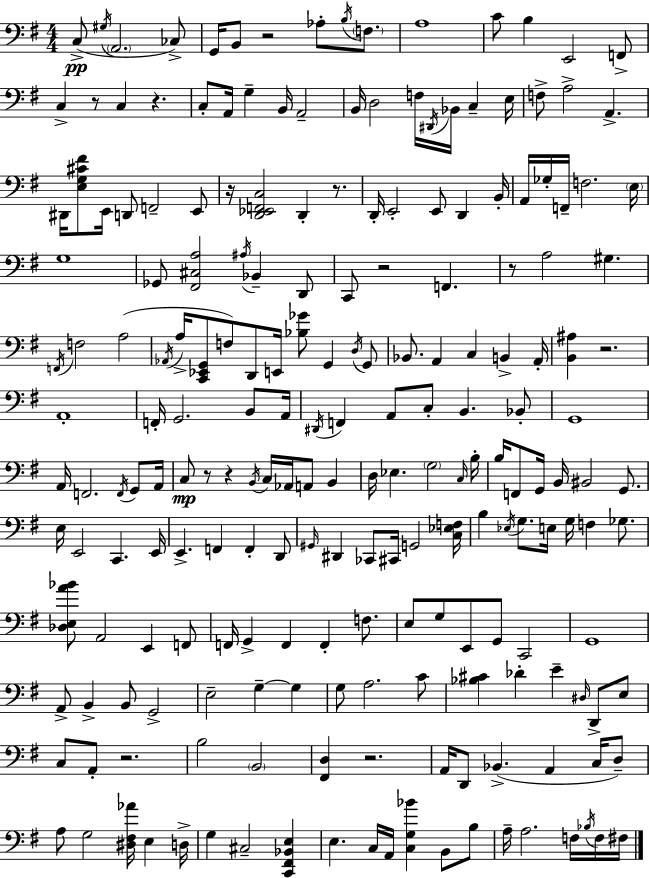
X:1
T:
M:4/4
L:1/8
K:G clef=bass
(!pp!!accent!C, {/^G,/2} A,,6 !accent!_C,) | G,,/2 B,, z4 ._A, {/B,/2} =F,3/2 | A,8 | C B,2 E,,4 !accent!=F,, |
!accent!C,2 z C,2 z3 | .C, A,,/2 !tenuto!G,2 B,,/2 !tenuto!A,,4 | B,,/2 D,4 =F,/2 {/^D,,/2} _B,,/2 !tenuto!C,2 E,/2 | !accent!=F, !accent!A,4 !accent!A,,3 |
^D,,/2 [E,G,^CF] E,,/2 =D,, !tenuto!=F,,4 E,, | z/2 [D,,_E,,=F,,C,]4 .D,,2 z3/2 | .D,,/2 .E,,4 E,, D,,2 .B,,/2 | A,,/2 ._G,/2 !tenuto!=F,,/2 =F,6 E,/2 |
G,8 | _G,, [F,,^C,A,]4 {/^A,/2} !tenuto!_B,,2 D,, | C,, z4 =F,,3 | z A,4 ^G,3 |
{/=F,,/2} =F,4 (A,4 | {/_A,,/2} !accent!=A,/2 [C,,_E,,G,,] =F,) D,, =E,,/2 [_B,_G] =G,,2 {/D,/2} =G,, | _B,,3/2 A,,2 C,2 !accent!=B,,2 .A,,/2 | [B,,^A,]2 z6 |
.A,,8 | .=F,,/2 G,,6 B,, A,,/2 | {/^D,,/2} =F,,2 A,, .C, B,,3 ._B,, | G,,8 |
A,,/2 =F,,6 {/=F,,/2} G,, A,,/2 | !mp!C, z z2 {/B,,/2} C,/2 _A,,/2 =A,, B,,2 | D,/2 _E,3 G,4 {C,/2} .B,/2 | B,/2 =F,, G,,/2 B,,/2 ^B,,4 G,,3/2 |
E,/2 E,,4 C,,3 E,,/2 | !accent!E,,3 =F,,2 .=F,,2 D,, | {^G,,/2} ^D,,2 _C,, ^C,,/2 =G,,4 [=C,_E,=F,]/2 | B,2 {/_E,/2} G,3/2 =E,/2 G,/2 =F,2 _G,3/2 |
[_D,E,A_B] A,,4 E,,2 =F,, | =F,,/2 !accent!G,,2 =F,,2 .=F,,2 =F,3/2 | E, G, E,, G,, C,,4 | G,,8 |
!accent!A,, !accent!B,,2 B,, !accent!G,,4 | !tenuto!E,4 !tenuto!G,2- G,2 | G, A,6 C | [_B,^C]2 ._D2 !tenuto!E2 {^D,/2} !accent!=D,, E, |
C, .A,, z6 | B,4 B,,4 | [F,,D,]2 z6 | A,,/2 D,, (!accent!_B,,3 A,,2 C,/2 !tenuto!D,) |
A, G,4 [^D,F,_A]/2 E,2 !accent!=D,/2 | G,2 !tenuto!^C,4 [=C,,F,,_B,,E,]2 | E,3 C,/2 A,,/2 [C,G,_B]2 =B,, =B, | !tenuto!A,/2 A,6 =F,/2 {/_B,/2} =F,/2 ^F,/2 |]